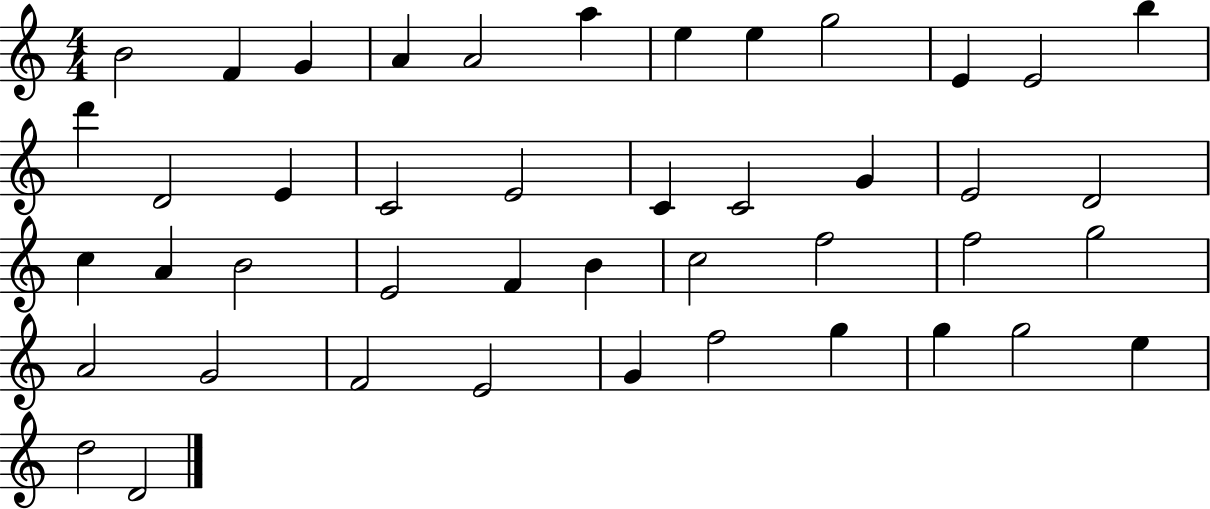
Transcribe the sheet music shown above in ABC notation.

X:1
T:
M:4/4
L:1/8
K:C
B4 F2 G2 | A2 A4 a2 | e2 e2 g4 | E2 E4 b2 |
d'2 D4 E2 | C4 E4 | C2 C4 G2 | E4 D4 |
c2 A2 B4 | E4 F2 B2 | c4 f4 | f4 g4 |
A4 G4 | F4 E4 | G2 f4 g2 | g2 g4 e2 |
d4 D4 |]